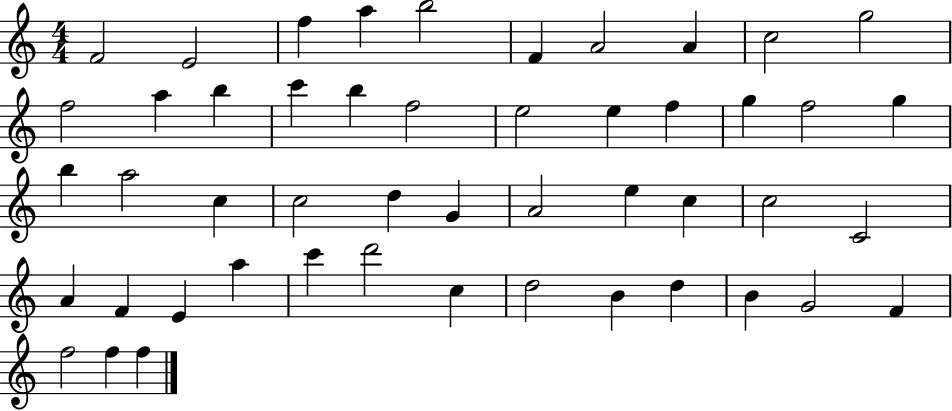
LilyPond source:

{
  \clef treble
  \numericTimeSignature
  \time 4/4
  \key c \major
  f'2 e'2 | f''4 a''4 b''2 | f'4 a'2 a'4 | c''2 g''2 | \break f''2 a''4 b''4 | c'''4 b''4 f''2 | e''2 e''4 f''4 | g''4 f''2 g''4 | \break b''4 a''2 c''4 | c''2 d''4 g'4 | a'2 e''4 c''4 | c''2 c'2 | \break a'4 f'4 e'4 a''4 | c'''4 d'''2 c''4 | d''2 b'4 d''4 | b'4 g'2 f'4 | \break f''2 f''4 f''4 | \bar "|."
}